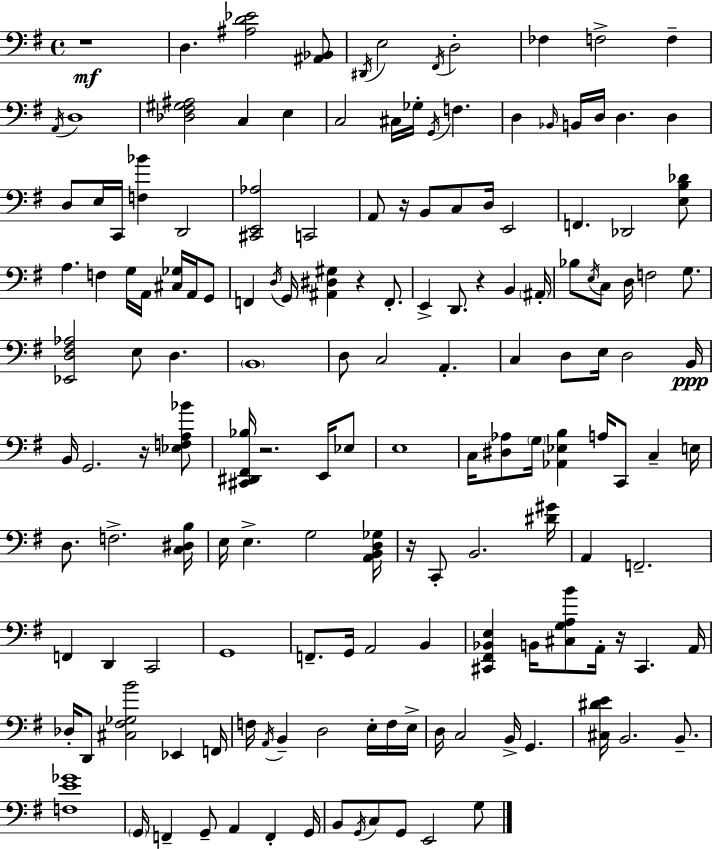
R/w D3/q. [A#3,D4,Eb4]/h [A#2,Bb2]/e {D#2/s} E3/h {F#2/s} D3/h Fb3/q F3/h F3/q {A2/s} D3/w [Db3,F#3,G#3,A#3]/h C3/q E3/q C3/h C#3/s Gb3/s {G2/s} F3/q. D3/q {Bb2/s} B2/s D3/s D3/q. D3/q D3/e E3/s C2/s [F3,Bb4]/q D2/h [C#2,E2,Ab3]/h C2/h A2/e R/s B2/e C3/e D3/s E2/h F2/q. Db2/h [E3,B3,Db4]/e A3/q. F3/q G3/s A2/s [C#3,Gb3]/s A2/s G2/e F2/q {D3/s} G2/s [A#2,D#3,G#3]/q R/q F2/e. E2/q D2/e. R/q B2/q A#2/s Bb3/e {E3/s} C3/e D3/s F3/h G3/e. [Eb2,D3,F#3,Ab3]/h E3/e D3/q. B2/w D3/e C3/h A2/q. C3/q D3/e E3/s D3/h B2/s B2/s G2/h. R/s [Eb3,F3,A3,Bb4]/e [C#2,D#2,F#2,Bb3]/s R/h. E2/s Eb3/e E3/w C3/s [D#3,Ab3]/e G3/s [Ab2,Eb3,B3]/q A3/s C2/e C3/q E3/s D3/e. F3/h. [C3,D#3,B3]/s E3/s E3/q. G3/h [A2,B2,D3,Gb3]/s R/s C2/e B2/h. [D#4,G#4]/s A2/q F2/h. F2/q D2/q C2/h G2/w F2/e. G2/s A2/h B2/q [C#2,F#2,Bb2,E3]/q B2/s [C#3,G3,A3,B4]/e A2/s R/s C#2/q. A2/s Db3/s D2/e [C#3,F#3,Gb3,B4]/h Eb2/q F2/s F3/s {A2/s} B2/q D3/h E3/s F3/s E3/s D3/s C3/h B2/s G2/q. [C#3,D#4,E4]/s B2/h. B2/e. [F3,E4,Gb4]/w G2/s F2/q G2/e A2/q F2/q G2/s B2/e {G2/s} C3/e G2/e E2/h G3/e